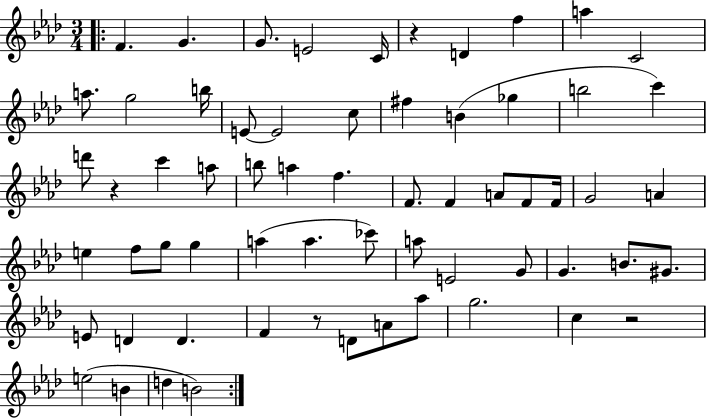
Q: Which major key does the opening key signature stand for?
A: Ab major